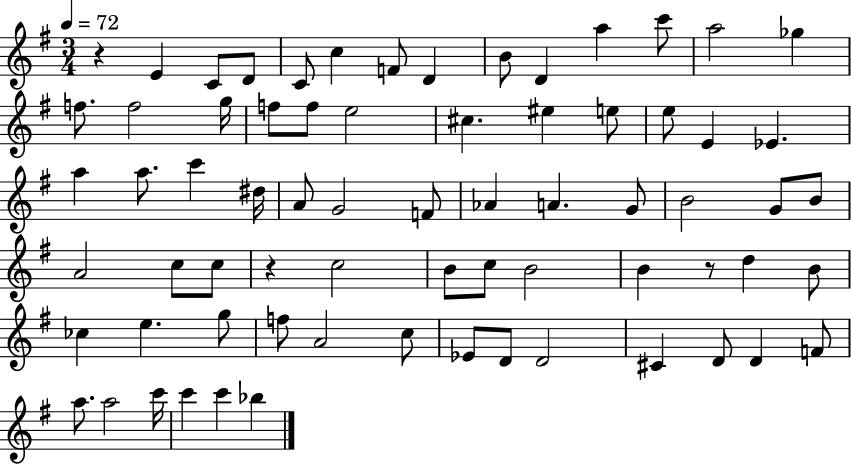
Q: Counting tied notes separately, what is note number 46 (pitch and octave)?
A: B4